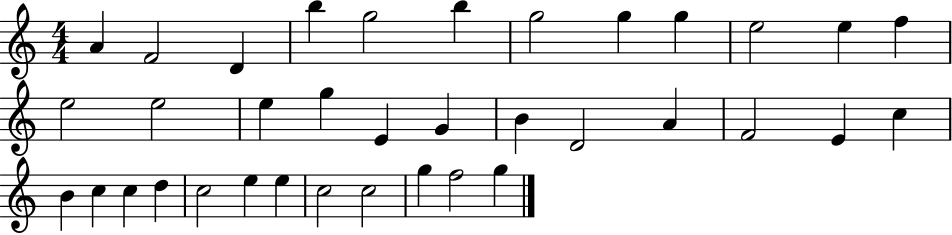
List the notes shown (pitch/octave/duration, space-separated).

A4/q F4/h D4/q B5/q G5/h B5/q G5/h G5/q G5/q E5/h E5/q F5/q E5/h E5/h E5/q G5/q E4/q G4/q B4/q D4/h A4/q F4/h E4/q C5/q B4/q C5/q C5/q D5/q C5/h E5/q E5/q C5/h C5/h G5/q F5/h G5/q